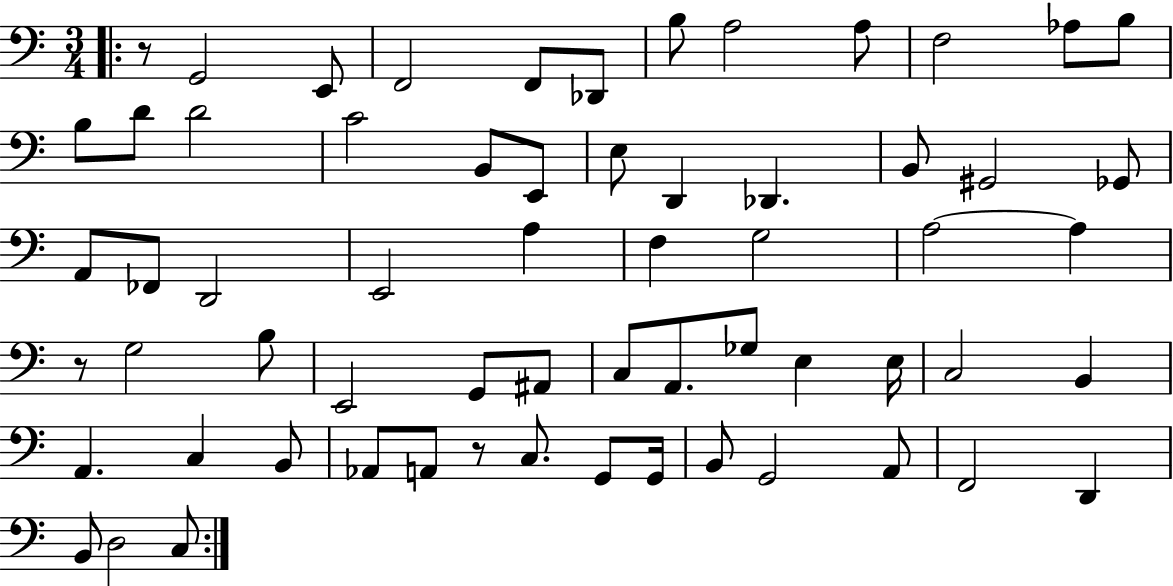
R/e G2/h E2/e F2/h F2/e Db2/e B3/e A3/h A3/e F3/h Ab3/e B3/e B3/e D4/e D4/h C4/h B2/e E2/e E3/e D2/q Db2/q. B2/e G#2/h Gb2/e A2/e Fb2/e D2/h E2/h A3/q F3/q G3/h A3/h A3/q R/e G3/h B3/e E2/h G2/e A#2/e C3/e A2/e. Gb3/e E3/q E3/s C3/h B2/q A2/q. C3/q B2/e Ab2/e A2/e R/e C3/e. G2/e G2/s B2/e G2/h A2/e F2/h D2/q B2/e D3/h C3/e